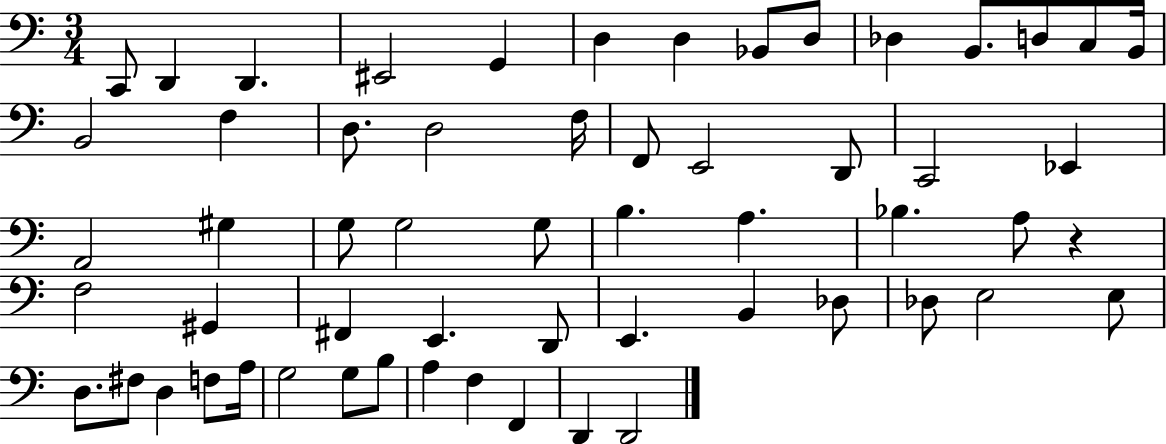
X:1
T:
M:3/4
L:1/8
K:C clef=bass
C,, D,,2 D,,3 | ^E,,4 G,,2 | D,2 D,2 _B,, D, | _D,2 B,,3/2 =D, C, B,,/2 |
B,,4 F,2 | D,3/2 D,4 F,/2 | F,, E,,4 D,, | C,,4 _E,,2 |
A,,4 ^G,2 | G, G,4 G, | B,3 A,3 | _B,3 A, z2 |
F,4 ^G,,2 | ^F,,2 E,,3 D,, | E,,3 B,,2 _D, | _D, E,4 E, |
D,3/2 ^F, D,2 =F, A,/2 | G,4 G, B, | A,2 F,2 F,,2 | D,,2 D,,4 |]